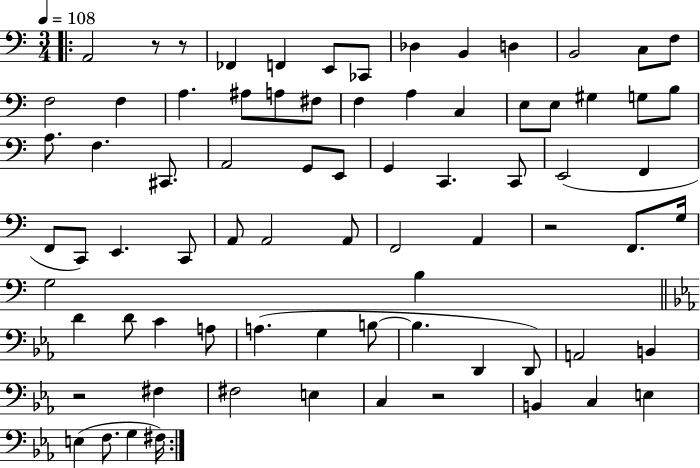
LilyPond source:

{
  \clef bass
  \numericTimeSignature
  \time 3/4
  \key c \major
  \tempo 4 = 108
  \repeat volta 2 { \bar ".|:" a,2 r8 r8 | fes,4 f,4 e,8 ces,8 | des4 b,4 d4 | b,2 c8 f8 | \break f2 f4 | a4. ais8 a8 fis8 | f4 a4 c4 | e8 e8 gis4 g8 b8 | \break a8. f4. cis,8. | a,2 g,8 e,8 | g,4 c,4. c,8 | e,2( f,4 | \break f,8 c,8) e,4. c,8 | a,8 a,2 a,8 | f,2 a,4 | r2 f,8. g16 | \break g2 b4 | \bar "||" \break \key ees \major d'4 d'8 c'4 a8 | a4.( g4 b8~ | b4. d,4 d,8) | a,2 b,4 | \break r2 fis4 | fis2 e4 | c4 r2 | b,4 c4 e4 | \break e4( f8. g4 fis16) | }
}